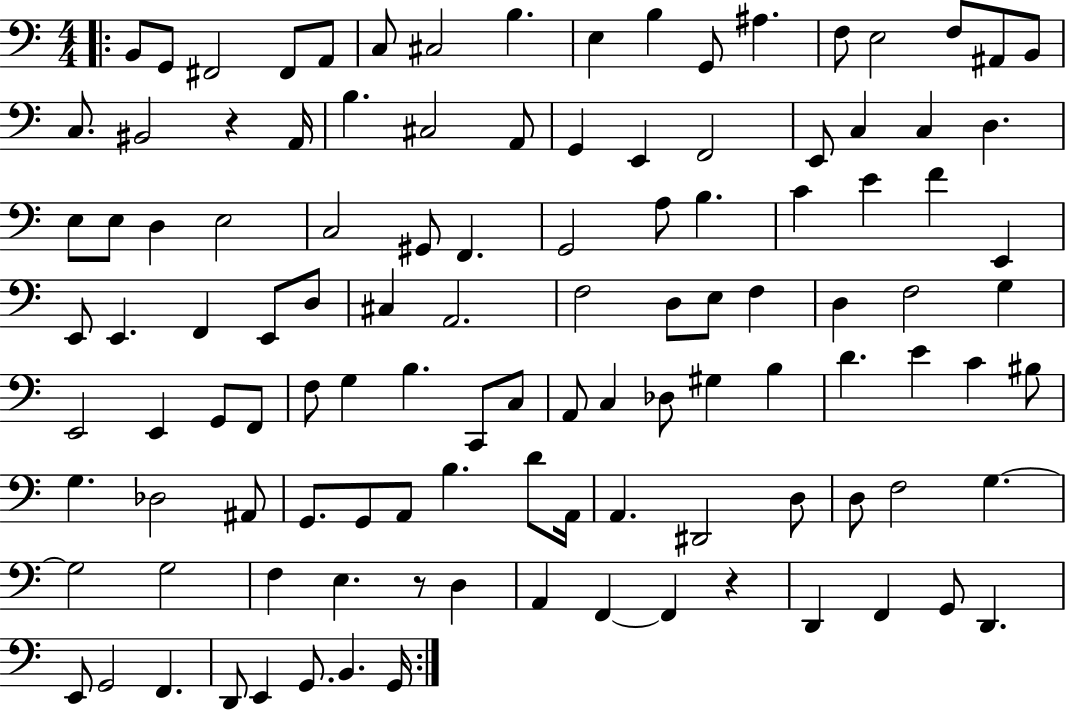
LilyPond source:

{
  \clef bass
  \numericTimeSignature
  \time 4/4
  \key c \major
  \repeat volta 2 { \bar ".|:" b,8 g,8 fis,2 fis,8 a,8 | c8 cis2 b4. | e4 b4 g,8 ais4. | f8 e2 f8 ais,8 b,8 | \break c8. bis,2 r4 a,16 | b4. cis2 a,8 | g,4 e,4 f,2 | e,8 c4 c4 d4. | \break e8 e8 d4 e2 | c2 gis,8 f,4. | g,2 a8 b4. | c'4 e'4 f'4 e,4 | \break e,8 e,4. f,4 e,8 d8 | cis4 a,2. | f2 d8 e8 f4 | d4 f2 g4 | \break e,2 e,4 g,8 f,8 | f8 g4 b4. c,8 c8 | a,8 c4 des8 gis4 b4 | d'4. e'4 c'4 bis8 | \break g4. des2 ais,8 | g,8. g,8 a,8 b4. d'8 a,16 | a,4. dis,2 d8 | d8 f2 g4.~ | \break g2 g2 | f4 e4. r8 d4 | a,4 f,4~ f,4 r4 | d,4 f,4 g,8 d,4. | \break e,8 g,2 f,4. | d,8 e,4 g,8. b,4. g,16 | }
}